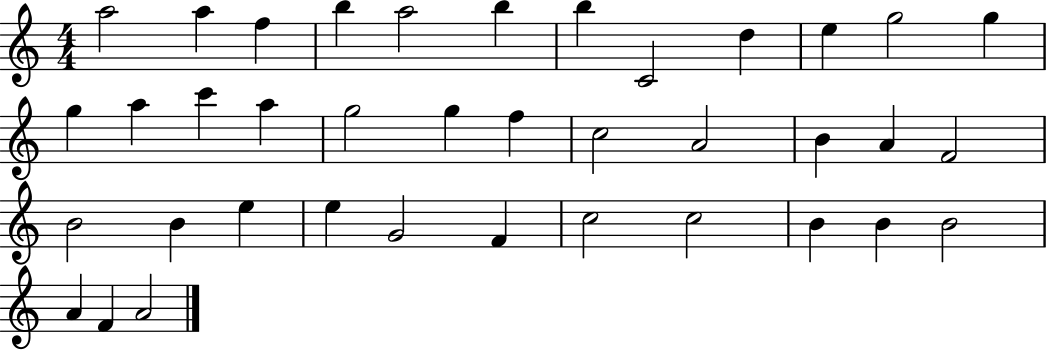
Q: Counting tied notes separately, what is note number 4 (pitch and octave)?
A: B5